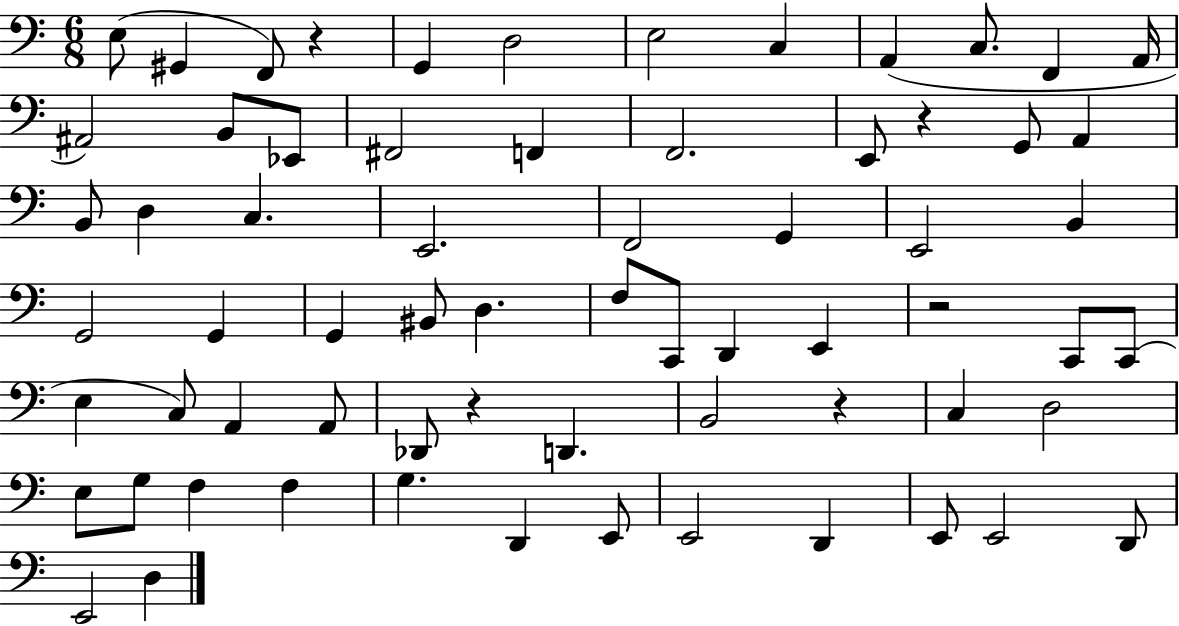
X:1
T:
M:6/8
L:1/8
K:C clef=bass
(E, ^G,,2 F,,) z2 | G,,2 D,4 | E,4 C,2 | (A,,2 C,3/2 F,,2 A,,/2 |
^A,,4) B,, _E,, | ^F,,4 =F,,2 | F,,6 | E,, z2 G,, A,,2 |
B,, D,2 C,3 | E,,6 | F,,4 G,,2 | E,,4 B,,2 |
G,,4 G,,2 | G,,2 ^B,, D,3 | F, C,, D,,2 E,,2 | z4 C,, (C,, |
E,2 C,) A,,2 A,, | _D,, z2 =D,,3 | B,,4 z2 | C,2 D,4 |
E, G, F,2 F,2 | G,3 D,,2 E,, | E,,4 D,,2 | E,, E,,4 D,, |
E,,4 D,2 |]